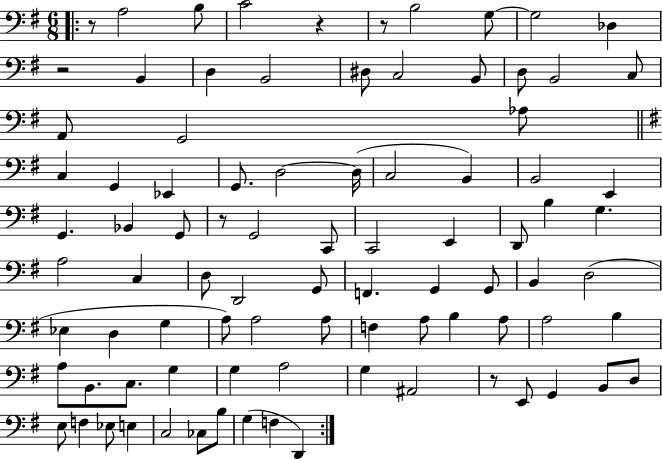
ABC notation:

X:1
T:
M:6/8
L:1/8
K:G clef=bass
|: z A,4 B, | C4 z2 | z B,4 G,- | G,4 _D,2 |
z4 B,,2 | D,2 B,,4 | ^D, C,4 B,, | D, B,,4 C, |
A,, G,,4 _A, ||
K:G clef=bass
C,2 G,,2 _E,,2 | G,,3/2 D,4- (D,/2 | C,4 B,,2) | B,,4 E,,2 |
G,,3 _B,,2 G,, | z G,,4 C,, | C,,4 E,,2 | D,, B,2 G,3 |
A,4 C,2 | D, D,,4 G,, | =F,,3 G,,2 G,, | B,,2 (D,4 |
_E,2 D,2 G,2 | A,) A,4 A, | =F,2 A, B,2 A, | A,4 B,2 |
A, B,,3/2 C,3/2 G,2 | G,2 A,4 | G,2 ^A,,4 | z E,, G,,2 B,, D, |
E, =F,2 _E, =E,2 | C,4 _C, B, | (G,2 =F,2 D,,2) :|